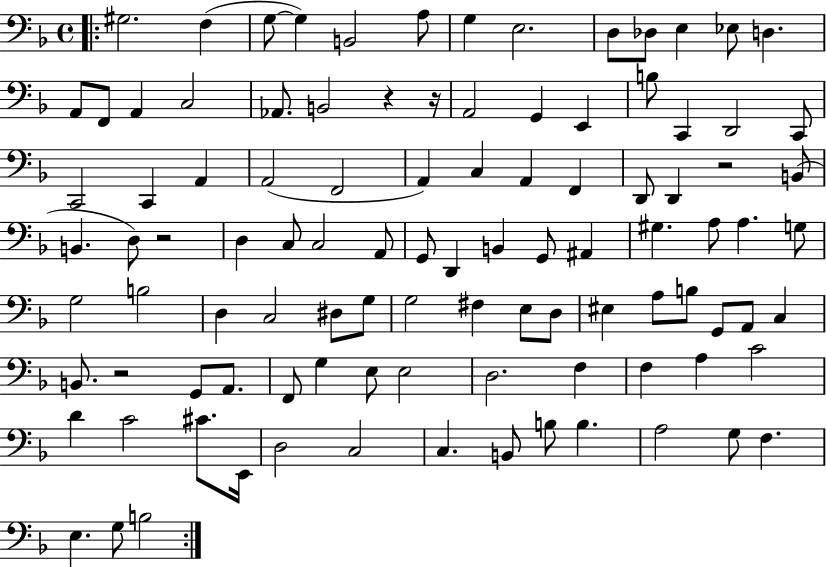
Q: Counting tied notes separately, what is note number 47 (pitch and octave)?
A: B2